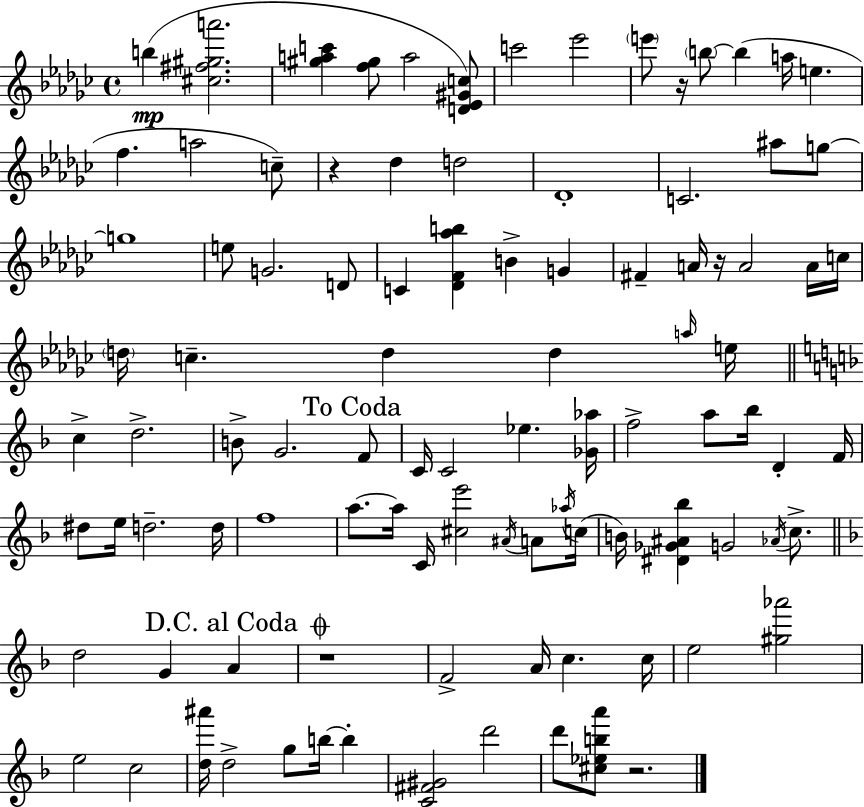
X:1
T:
M:C
L:1/8
K:Ebm
(!mp!=b2 [^c^f^g=a']6 | [^g=a=c']2 [f^g] =a4 [=DE^G=c]) | =c'4 e'4 | =e' z/2 =b- (=b2 =a/2 =e3 |
f3 =a4 !tenuto!=c) | z2 d2 =d4 | .D8 | =C6 ^a =g- |
=g8 | =e =G6 =D | =C2 [DFa=b]2 !accent!=B2 =G2 | !tenuto!^F2 =A/2 z/2 =A4 =A/2 =c/2 |
=d/2 !tenuto!=c3 =d2 =d2 {=a/2} =e/2 ||
K:F
!accent!c2 !accent!d6 | !accent!=B G6 F "^To Coda"| C/2 C4 _e3 [_G_a]/2 | !accent!f4 a b/2 .D2 F/2 |
^d e/2 !tenuto!=d6 =d/2 | f8 | a3/2- a/2 C/2 [^ce']4 {/^A/2} =A {/_a/2} (=c/2 | =B/2) [^D_G^A_b]2 =G4 {/_A/2} !accent!c3/2 ||
K:F
d4 G2 A2 "^D.C. al Coda"| !coda!z8 | !accent!F4 A/2 c3 c/2 | e4 [^g_a']4 |
e4 c4 | [d^a']/2 !accent!d4 g =b/2- .=b2 | [C^F^G]4 d'4 | d' [^c_e=ba'] z6 |]